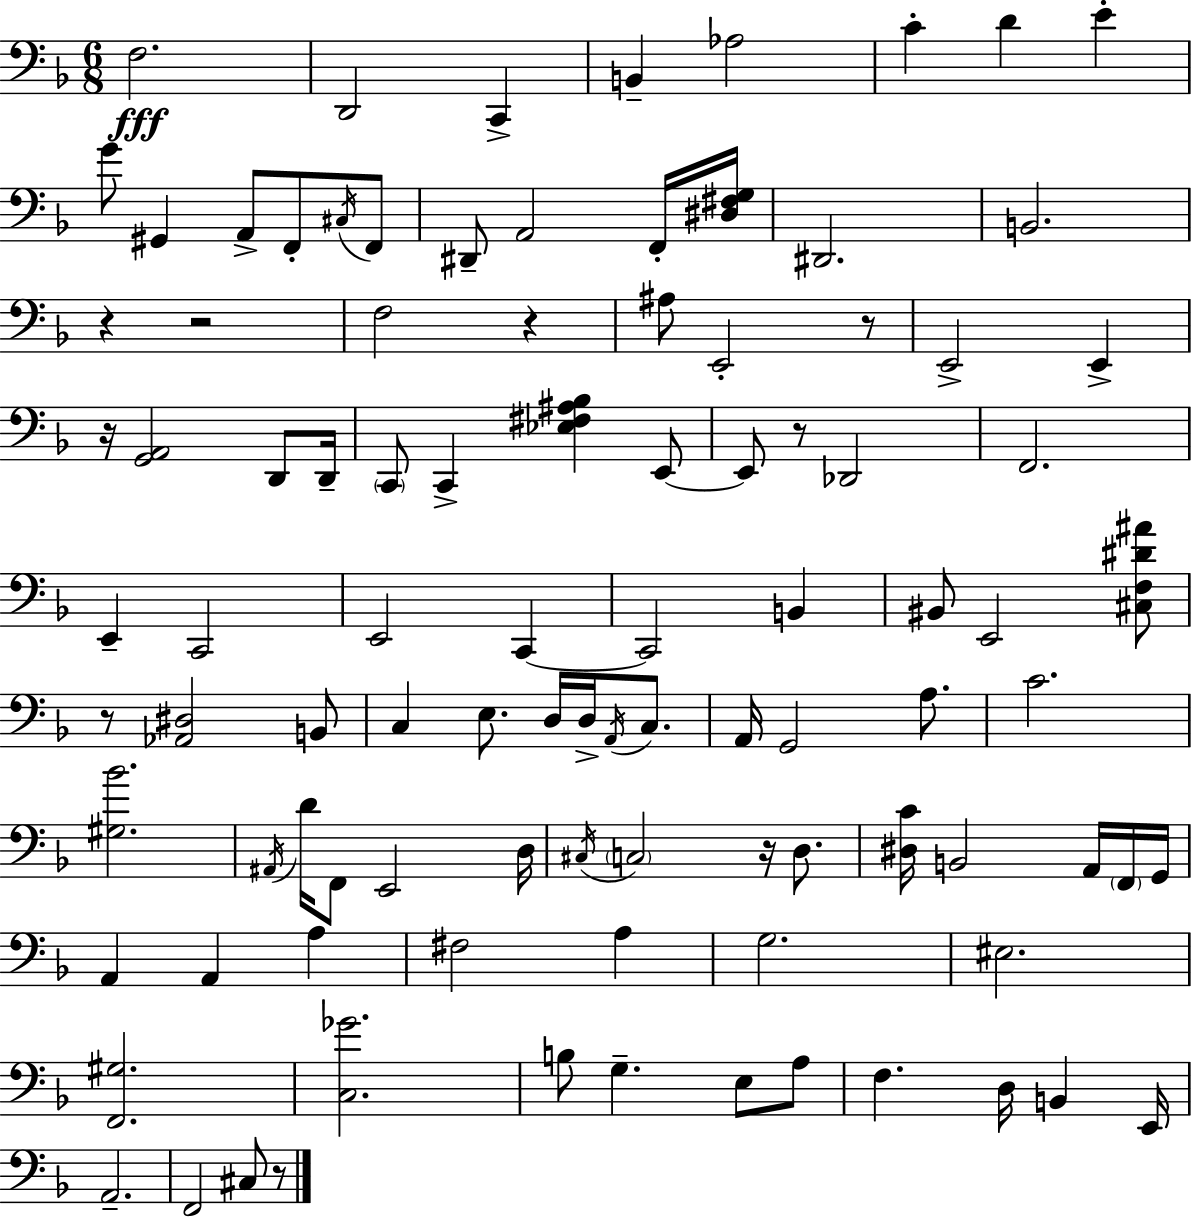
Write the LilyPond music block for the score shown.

{
  \clef bass
  \numericTimeSignature
  \time 6/8
  \key d \minor
  f2.\fff | d,2 c,4-> | b,4-- aes2 | c'4-. d'4 e'4-. | \break g'8 gis,4 a,8-> f,8-. \acciaccatura { cis16 } f,8 | dis,8-- a,2 f,16-. <dis fis g>16 | dis,2. | b,2. | \break r4 r2 | f2 r4 | ais8 e,2-. r8 | e,2-> e,4-> | \break r16 <g, a,>2 d,8 d,16-- | \parenthesize c,8 c,4-> <ees fis ais bes>4 e,8~ | e,8 r8 des,2 | f,2. | \break e,4-- c,2 | e,2 c,4~ | c,2 b,4 | bis,8 e,2 <cis f dis' ais'>8 | \break r8 <aes, dis>2 b,8 | c4 e8. d16 d16-> \acciaccatura { a,16 } c8. | a,16 g,2 a8. | c'2. | \break <gis bes'>2. | \acciaccatura { ais,16 } d'16 f,8 e,2 d16 | \acciaccatura { cis16 } \parenthesize c2 r16 d8. | <dis c'>16 b,2 a,16 \parenthesize f,16 g,16 | \break a,4 a,4 a4 | fis2 a4 | g2. | eis2. | \break <f, gis>2. | <c ges'>2. | b8 g4.-- e8 a8 | f4. d16 b,4 e,16 | \break a,2.-- | f,2 cis8 r8 | \bar "|."
}